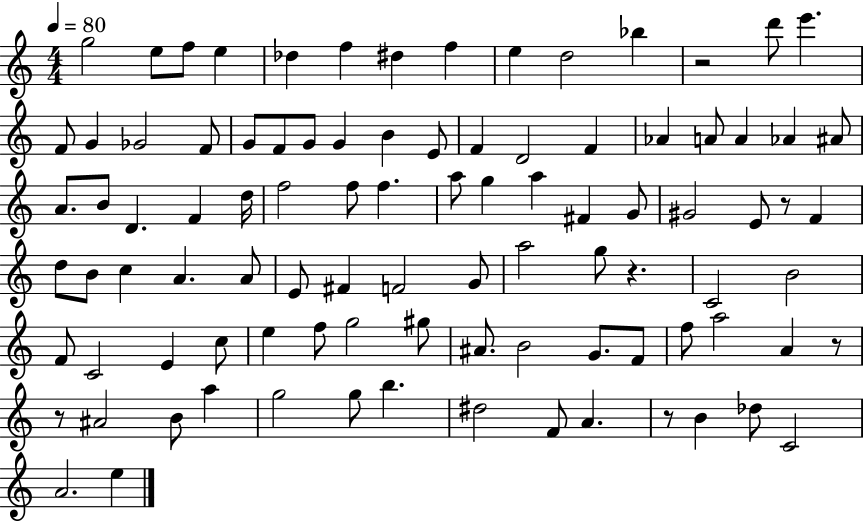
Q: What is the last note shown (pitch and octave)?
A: E5